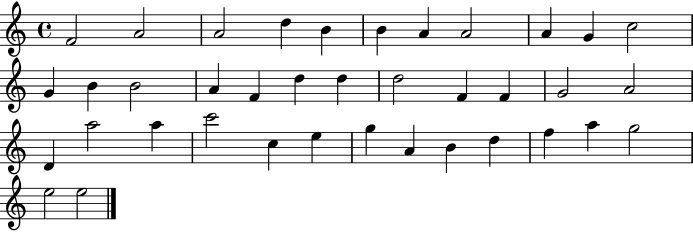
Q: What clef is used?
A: treble